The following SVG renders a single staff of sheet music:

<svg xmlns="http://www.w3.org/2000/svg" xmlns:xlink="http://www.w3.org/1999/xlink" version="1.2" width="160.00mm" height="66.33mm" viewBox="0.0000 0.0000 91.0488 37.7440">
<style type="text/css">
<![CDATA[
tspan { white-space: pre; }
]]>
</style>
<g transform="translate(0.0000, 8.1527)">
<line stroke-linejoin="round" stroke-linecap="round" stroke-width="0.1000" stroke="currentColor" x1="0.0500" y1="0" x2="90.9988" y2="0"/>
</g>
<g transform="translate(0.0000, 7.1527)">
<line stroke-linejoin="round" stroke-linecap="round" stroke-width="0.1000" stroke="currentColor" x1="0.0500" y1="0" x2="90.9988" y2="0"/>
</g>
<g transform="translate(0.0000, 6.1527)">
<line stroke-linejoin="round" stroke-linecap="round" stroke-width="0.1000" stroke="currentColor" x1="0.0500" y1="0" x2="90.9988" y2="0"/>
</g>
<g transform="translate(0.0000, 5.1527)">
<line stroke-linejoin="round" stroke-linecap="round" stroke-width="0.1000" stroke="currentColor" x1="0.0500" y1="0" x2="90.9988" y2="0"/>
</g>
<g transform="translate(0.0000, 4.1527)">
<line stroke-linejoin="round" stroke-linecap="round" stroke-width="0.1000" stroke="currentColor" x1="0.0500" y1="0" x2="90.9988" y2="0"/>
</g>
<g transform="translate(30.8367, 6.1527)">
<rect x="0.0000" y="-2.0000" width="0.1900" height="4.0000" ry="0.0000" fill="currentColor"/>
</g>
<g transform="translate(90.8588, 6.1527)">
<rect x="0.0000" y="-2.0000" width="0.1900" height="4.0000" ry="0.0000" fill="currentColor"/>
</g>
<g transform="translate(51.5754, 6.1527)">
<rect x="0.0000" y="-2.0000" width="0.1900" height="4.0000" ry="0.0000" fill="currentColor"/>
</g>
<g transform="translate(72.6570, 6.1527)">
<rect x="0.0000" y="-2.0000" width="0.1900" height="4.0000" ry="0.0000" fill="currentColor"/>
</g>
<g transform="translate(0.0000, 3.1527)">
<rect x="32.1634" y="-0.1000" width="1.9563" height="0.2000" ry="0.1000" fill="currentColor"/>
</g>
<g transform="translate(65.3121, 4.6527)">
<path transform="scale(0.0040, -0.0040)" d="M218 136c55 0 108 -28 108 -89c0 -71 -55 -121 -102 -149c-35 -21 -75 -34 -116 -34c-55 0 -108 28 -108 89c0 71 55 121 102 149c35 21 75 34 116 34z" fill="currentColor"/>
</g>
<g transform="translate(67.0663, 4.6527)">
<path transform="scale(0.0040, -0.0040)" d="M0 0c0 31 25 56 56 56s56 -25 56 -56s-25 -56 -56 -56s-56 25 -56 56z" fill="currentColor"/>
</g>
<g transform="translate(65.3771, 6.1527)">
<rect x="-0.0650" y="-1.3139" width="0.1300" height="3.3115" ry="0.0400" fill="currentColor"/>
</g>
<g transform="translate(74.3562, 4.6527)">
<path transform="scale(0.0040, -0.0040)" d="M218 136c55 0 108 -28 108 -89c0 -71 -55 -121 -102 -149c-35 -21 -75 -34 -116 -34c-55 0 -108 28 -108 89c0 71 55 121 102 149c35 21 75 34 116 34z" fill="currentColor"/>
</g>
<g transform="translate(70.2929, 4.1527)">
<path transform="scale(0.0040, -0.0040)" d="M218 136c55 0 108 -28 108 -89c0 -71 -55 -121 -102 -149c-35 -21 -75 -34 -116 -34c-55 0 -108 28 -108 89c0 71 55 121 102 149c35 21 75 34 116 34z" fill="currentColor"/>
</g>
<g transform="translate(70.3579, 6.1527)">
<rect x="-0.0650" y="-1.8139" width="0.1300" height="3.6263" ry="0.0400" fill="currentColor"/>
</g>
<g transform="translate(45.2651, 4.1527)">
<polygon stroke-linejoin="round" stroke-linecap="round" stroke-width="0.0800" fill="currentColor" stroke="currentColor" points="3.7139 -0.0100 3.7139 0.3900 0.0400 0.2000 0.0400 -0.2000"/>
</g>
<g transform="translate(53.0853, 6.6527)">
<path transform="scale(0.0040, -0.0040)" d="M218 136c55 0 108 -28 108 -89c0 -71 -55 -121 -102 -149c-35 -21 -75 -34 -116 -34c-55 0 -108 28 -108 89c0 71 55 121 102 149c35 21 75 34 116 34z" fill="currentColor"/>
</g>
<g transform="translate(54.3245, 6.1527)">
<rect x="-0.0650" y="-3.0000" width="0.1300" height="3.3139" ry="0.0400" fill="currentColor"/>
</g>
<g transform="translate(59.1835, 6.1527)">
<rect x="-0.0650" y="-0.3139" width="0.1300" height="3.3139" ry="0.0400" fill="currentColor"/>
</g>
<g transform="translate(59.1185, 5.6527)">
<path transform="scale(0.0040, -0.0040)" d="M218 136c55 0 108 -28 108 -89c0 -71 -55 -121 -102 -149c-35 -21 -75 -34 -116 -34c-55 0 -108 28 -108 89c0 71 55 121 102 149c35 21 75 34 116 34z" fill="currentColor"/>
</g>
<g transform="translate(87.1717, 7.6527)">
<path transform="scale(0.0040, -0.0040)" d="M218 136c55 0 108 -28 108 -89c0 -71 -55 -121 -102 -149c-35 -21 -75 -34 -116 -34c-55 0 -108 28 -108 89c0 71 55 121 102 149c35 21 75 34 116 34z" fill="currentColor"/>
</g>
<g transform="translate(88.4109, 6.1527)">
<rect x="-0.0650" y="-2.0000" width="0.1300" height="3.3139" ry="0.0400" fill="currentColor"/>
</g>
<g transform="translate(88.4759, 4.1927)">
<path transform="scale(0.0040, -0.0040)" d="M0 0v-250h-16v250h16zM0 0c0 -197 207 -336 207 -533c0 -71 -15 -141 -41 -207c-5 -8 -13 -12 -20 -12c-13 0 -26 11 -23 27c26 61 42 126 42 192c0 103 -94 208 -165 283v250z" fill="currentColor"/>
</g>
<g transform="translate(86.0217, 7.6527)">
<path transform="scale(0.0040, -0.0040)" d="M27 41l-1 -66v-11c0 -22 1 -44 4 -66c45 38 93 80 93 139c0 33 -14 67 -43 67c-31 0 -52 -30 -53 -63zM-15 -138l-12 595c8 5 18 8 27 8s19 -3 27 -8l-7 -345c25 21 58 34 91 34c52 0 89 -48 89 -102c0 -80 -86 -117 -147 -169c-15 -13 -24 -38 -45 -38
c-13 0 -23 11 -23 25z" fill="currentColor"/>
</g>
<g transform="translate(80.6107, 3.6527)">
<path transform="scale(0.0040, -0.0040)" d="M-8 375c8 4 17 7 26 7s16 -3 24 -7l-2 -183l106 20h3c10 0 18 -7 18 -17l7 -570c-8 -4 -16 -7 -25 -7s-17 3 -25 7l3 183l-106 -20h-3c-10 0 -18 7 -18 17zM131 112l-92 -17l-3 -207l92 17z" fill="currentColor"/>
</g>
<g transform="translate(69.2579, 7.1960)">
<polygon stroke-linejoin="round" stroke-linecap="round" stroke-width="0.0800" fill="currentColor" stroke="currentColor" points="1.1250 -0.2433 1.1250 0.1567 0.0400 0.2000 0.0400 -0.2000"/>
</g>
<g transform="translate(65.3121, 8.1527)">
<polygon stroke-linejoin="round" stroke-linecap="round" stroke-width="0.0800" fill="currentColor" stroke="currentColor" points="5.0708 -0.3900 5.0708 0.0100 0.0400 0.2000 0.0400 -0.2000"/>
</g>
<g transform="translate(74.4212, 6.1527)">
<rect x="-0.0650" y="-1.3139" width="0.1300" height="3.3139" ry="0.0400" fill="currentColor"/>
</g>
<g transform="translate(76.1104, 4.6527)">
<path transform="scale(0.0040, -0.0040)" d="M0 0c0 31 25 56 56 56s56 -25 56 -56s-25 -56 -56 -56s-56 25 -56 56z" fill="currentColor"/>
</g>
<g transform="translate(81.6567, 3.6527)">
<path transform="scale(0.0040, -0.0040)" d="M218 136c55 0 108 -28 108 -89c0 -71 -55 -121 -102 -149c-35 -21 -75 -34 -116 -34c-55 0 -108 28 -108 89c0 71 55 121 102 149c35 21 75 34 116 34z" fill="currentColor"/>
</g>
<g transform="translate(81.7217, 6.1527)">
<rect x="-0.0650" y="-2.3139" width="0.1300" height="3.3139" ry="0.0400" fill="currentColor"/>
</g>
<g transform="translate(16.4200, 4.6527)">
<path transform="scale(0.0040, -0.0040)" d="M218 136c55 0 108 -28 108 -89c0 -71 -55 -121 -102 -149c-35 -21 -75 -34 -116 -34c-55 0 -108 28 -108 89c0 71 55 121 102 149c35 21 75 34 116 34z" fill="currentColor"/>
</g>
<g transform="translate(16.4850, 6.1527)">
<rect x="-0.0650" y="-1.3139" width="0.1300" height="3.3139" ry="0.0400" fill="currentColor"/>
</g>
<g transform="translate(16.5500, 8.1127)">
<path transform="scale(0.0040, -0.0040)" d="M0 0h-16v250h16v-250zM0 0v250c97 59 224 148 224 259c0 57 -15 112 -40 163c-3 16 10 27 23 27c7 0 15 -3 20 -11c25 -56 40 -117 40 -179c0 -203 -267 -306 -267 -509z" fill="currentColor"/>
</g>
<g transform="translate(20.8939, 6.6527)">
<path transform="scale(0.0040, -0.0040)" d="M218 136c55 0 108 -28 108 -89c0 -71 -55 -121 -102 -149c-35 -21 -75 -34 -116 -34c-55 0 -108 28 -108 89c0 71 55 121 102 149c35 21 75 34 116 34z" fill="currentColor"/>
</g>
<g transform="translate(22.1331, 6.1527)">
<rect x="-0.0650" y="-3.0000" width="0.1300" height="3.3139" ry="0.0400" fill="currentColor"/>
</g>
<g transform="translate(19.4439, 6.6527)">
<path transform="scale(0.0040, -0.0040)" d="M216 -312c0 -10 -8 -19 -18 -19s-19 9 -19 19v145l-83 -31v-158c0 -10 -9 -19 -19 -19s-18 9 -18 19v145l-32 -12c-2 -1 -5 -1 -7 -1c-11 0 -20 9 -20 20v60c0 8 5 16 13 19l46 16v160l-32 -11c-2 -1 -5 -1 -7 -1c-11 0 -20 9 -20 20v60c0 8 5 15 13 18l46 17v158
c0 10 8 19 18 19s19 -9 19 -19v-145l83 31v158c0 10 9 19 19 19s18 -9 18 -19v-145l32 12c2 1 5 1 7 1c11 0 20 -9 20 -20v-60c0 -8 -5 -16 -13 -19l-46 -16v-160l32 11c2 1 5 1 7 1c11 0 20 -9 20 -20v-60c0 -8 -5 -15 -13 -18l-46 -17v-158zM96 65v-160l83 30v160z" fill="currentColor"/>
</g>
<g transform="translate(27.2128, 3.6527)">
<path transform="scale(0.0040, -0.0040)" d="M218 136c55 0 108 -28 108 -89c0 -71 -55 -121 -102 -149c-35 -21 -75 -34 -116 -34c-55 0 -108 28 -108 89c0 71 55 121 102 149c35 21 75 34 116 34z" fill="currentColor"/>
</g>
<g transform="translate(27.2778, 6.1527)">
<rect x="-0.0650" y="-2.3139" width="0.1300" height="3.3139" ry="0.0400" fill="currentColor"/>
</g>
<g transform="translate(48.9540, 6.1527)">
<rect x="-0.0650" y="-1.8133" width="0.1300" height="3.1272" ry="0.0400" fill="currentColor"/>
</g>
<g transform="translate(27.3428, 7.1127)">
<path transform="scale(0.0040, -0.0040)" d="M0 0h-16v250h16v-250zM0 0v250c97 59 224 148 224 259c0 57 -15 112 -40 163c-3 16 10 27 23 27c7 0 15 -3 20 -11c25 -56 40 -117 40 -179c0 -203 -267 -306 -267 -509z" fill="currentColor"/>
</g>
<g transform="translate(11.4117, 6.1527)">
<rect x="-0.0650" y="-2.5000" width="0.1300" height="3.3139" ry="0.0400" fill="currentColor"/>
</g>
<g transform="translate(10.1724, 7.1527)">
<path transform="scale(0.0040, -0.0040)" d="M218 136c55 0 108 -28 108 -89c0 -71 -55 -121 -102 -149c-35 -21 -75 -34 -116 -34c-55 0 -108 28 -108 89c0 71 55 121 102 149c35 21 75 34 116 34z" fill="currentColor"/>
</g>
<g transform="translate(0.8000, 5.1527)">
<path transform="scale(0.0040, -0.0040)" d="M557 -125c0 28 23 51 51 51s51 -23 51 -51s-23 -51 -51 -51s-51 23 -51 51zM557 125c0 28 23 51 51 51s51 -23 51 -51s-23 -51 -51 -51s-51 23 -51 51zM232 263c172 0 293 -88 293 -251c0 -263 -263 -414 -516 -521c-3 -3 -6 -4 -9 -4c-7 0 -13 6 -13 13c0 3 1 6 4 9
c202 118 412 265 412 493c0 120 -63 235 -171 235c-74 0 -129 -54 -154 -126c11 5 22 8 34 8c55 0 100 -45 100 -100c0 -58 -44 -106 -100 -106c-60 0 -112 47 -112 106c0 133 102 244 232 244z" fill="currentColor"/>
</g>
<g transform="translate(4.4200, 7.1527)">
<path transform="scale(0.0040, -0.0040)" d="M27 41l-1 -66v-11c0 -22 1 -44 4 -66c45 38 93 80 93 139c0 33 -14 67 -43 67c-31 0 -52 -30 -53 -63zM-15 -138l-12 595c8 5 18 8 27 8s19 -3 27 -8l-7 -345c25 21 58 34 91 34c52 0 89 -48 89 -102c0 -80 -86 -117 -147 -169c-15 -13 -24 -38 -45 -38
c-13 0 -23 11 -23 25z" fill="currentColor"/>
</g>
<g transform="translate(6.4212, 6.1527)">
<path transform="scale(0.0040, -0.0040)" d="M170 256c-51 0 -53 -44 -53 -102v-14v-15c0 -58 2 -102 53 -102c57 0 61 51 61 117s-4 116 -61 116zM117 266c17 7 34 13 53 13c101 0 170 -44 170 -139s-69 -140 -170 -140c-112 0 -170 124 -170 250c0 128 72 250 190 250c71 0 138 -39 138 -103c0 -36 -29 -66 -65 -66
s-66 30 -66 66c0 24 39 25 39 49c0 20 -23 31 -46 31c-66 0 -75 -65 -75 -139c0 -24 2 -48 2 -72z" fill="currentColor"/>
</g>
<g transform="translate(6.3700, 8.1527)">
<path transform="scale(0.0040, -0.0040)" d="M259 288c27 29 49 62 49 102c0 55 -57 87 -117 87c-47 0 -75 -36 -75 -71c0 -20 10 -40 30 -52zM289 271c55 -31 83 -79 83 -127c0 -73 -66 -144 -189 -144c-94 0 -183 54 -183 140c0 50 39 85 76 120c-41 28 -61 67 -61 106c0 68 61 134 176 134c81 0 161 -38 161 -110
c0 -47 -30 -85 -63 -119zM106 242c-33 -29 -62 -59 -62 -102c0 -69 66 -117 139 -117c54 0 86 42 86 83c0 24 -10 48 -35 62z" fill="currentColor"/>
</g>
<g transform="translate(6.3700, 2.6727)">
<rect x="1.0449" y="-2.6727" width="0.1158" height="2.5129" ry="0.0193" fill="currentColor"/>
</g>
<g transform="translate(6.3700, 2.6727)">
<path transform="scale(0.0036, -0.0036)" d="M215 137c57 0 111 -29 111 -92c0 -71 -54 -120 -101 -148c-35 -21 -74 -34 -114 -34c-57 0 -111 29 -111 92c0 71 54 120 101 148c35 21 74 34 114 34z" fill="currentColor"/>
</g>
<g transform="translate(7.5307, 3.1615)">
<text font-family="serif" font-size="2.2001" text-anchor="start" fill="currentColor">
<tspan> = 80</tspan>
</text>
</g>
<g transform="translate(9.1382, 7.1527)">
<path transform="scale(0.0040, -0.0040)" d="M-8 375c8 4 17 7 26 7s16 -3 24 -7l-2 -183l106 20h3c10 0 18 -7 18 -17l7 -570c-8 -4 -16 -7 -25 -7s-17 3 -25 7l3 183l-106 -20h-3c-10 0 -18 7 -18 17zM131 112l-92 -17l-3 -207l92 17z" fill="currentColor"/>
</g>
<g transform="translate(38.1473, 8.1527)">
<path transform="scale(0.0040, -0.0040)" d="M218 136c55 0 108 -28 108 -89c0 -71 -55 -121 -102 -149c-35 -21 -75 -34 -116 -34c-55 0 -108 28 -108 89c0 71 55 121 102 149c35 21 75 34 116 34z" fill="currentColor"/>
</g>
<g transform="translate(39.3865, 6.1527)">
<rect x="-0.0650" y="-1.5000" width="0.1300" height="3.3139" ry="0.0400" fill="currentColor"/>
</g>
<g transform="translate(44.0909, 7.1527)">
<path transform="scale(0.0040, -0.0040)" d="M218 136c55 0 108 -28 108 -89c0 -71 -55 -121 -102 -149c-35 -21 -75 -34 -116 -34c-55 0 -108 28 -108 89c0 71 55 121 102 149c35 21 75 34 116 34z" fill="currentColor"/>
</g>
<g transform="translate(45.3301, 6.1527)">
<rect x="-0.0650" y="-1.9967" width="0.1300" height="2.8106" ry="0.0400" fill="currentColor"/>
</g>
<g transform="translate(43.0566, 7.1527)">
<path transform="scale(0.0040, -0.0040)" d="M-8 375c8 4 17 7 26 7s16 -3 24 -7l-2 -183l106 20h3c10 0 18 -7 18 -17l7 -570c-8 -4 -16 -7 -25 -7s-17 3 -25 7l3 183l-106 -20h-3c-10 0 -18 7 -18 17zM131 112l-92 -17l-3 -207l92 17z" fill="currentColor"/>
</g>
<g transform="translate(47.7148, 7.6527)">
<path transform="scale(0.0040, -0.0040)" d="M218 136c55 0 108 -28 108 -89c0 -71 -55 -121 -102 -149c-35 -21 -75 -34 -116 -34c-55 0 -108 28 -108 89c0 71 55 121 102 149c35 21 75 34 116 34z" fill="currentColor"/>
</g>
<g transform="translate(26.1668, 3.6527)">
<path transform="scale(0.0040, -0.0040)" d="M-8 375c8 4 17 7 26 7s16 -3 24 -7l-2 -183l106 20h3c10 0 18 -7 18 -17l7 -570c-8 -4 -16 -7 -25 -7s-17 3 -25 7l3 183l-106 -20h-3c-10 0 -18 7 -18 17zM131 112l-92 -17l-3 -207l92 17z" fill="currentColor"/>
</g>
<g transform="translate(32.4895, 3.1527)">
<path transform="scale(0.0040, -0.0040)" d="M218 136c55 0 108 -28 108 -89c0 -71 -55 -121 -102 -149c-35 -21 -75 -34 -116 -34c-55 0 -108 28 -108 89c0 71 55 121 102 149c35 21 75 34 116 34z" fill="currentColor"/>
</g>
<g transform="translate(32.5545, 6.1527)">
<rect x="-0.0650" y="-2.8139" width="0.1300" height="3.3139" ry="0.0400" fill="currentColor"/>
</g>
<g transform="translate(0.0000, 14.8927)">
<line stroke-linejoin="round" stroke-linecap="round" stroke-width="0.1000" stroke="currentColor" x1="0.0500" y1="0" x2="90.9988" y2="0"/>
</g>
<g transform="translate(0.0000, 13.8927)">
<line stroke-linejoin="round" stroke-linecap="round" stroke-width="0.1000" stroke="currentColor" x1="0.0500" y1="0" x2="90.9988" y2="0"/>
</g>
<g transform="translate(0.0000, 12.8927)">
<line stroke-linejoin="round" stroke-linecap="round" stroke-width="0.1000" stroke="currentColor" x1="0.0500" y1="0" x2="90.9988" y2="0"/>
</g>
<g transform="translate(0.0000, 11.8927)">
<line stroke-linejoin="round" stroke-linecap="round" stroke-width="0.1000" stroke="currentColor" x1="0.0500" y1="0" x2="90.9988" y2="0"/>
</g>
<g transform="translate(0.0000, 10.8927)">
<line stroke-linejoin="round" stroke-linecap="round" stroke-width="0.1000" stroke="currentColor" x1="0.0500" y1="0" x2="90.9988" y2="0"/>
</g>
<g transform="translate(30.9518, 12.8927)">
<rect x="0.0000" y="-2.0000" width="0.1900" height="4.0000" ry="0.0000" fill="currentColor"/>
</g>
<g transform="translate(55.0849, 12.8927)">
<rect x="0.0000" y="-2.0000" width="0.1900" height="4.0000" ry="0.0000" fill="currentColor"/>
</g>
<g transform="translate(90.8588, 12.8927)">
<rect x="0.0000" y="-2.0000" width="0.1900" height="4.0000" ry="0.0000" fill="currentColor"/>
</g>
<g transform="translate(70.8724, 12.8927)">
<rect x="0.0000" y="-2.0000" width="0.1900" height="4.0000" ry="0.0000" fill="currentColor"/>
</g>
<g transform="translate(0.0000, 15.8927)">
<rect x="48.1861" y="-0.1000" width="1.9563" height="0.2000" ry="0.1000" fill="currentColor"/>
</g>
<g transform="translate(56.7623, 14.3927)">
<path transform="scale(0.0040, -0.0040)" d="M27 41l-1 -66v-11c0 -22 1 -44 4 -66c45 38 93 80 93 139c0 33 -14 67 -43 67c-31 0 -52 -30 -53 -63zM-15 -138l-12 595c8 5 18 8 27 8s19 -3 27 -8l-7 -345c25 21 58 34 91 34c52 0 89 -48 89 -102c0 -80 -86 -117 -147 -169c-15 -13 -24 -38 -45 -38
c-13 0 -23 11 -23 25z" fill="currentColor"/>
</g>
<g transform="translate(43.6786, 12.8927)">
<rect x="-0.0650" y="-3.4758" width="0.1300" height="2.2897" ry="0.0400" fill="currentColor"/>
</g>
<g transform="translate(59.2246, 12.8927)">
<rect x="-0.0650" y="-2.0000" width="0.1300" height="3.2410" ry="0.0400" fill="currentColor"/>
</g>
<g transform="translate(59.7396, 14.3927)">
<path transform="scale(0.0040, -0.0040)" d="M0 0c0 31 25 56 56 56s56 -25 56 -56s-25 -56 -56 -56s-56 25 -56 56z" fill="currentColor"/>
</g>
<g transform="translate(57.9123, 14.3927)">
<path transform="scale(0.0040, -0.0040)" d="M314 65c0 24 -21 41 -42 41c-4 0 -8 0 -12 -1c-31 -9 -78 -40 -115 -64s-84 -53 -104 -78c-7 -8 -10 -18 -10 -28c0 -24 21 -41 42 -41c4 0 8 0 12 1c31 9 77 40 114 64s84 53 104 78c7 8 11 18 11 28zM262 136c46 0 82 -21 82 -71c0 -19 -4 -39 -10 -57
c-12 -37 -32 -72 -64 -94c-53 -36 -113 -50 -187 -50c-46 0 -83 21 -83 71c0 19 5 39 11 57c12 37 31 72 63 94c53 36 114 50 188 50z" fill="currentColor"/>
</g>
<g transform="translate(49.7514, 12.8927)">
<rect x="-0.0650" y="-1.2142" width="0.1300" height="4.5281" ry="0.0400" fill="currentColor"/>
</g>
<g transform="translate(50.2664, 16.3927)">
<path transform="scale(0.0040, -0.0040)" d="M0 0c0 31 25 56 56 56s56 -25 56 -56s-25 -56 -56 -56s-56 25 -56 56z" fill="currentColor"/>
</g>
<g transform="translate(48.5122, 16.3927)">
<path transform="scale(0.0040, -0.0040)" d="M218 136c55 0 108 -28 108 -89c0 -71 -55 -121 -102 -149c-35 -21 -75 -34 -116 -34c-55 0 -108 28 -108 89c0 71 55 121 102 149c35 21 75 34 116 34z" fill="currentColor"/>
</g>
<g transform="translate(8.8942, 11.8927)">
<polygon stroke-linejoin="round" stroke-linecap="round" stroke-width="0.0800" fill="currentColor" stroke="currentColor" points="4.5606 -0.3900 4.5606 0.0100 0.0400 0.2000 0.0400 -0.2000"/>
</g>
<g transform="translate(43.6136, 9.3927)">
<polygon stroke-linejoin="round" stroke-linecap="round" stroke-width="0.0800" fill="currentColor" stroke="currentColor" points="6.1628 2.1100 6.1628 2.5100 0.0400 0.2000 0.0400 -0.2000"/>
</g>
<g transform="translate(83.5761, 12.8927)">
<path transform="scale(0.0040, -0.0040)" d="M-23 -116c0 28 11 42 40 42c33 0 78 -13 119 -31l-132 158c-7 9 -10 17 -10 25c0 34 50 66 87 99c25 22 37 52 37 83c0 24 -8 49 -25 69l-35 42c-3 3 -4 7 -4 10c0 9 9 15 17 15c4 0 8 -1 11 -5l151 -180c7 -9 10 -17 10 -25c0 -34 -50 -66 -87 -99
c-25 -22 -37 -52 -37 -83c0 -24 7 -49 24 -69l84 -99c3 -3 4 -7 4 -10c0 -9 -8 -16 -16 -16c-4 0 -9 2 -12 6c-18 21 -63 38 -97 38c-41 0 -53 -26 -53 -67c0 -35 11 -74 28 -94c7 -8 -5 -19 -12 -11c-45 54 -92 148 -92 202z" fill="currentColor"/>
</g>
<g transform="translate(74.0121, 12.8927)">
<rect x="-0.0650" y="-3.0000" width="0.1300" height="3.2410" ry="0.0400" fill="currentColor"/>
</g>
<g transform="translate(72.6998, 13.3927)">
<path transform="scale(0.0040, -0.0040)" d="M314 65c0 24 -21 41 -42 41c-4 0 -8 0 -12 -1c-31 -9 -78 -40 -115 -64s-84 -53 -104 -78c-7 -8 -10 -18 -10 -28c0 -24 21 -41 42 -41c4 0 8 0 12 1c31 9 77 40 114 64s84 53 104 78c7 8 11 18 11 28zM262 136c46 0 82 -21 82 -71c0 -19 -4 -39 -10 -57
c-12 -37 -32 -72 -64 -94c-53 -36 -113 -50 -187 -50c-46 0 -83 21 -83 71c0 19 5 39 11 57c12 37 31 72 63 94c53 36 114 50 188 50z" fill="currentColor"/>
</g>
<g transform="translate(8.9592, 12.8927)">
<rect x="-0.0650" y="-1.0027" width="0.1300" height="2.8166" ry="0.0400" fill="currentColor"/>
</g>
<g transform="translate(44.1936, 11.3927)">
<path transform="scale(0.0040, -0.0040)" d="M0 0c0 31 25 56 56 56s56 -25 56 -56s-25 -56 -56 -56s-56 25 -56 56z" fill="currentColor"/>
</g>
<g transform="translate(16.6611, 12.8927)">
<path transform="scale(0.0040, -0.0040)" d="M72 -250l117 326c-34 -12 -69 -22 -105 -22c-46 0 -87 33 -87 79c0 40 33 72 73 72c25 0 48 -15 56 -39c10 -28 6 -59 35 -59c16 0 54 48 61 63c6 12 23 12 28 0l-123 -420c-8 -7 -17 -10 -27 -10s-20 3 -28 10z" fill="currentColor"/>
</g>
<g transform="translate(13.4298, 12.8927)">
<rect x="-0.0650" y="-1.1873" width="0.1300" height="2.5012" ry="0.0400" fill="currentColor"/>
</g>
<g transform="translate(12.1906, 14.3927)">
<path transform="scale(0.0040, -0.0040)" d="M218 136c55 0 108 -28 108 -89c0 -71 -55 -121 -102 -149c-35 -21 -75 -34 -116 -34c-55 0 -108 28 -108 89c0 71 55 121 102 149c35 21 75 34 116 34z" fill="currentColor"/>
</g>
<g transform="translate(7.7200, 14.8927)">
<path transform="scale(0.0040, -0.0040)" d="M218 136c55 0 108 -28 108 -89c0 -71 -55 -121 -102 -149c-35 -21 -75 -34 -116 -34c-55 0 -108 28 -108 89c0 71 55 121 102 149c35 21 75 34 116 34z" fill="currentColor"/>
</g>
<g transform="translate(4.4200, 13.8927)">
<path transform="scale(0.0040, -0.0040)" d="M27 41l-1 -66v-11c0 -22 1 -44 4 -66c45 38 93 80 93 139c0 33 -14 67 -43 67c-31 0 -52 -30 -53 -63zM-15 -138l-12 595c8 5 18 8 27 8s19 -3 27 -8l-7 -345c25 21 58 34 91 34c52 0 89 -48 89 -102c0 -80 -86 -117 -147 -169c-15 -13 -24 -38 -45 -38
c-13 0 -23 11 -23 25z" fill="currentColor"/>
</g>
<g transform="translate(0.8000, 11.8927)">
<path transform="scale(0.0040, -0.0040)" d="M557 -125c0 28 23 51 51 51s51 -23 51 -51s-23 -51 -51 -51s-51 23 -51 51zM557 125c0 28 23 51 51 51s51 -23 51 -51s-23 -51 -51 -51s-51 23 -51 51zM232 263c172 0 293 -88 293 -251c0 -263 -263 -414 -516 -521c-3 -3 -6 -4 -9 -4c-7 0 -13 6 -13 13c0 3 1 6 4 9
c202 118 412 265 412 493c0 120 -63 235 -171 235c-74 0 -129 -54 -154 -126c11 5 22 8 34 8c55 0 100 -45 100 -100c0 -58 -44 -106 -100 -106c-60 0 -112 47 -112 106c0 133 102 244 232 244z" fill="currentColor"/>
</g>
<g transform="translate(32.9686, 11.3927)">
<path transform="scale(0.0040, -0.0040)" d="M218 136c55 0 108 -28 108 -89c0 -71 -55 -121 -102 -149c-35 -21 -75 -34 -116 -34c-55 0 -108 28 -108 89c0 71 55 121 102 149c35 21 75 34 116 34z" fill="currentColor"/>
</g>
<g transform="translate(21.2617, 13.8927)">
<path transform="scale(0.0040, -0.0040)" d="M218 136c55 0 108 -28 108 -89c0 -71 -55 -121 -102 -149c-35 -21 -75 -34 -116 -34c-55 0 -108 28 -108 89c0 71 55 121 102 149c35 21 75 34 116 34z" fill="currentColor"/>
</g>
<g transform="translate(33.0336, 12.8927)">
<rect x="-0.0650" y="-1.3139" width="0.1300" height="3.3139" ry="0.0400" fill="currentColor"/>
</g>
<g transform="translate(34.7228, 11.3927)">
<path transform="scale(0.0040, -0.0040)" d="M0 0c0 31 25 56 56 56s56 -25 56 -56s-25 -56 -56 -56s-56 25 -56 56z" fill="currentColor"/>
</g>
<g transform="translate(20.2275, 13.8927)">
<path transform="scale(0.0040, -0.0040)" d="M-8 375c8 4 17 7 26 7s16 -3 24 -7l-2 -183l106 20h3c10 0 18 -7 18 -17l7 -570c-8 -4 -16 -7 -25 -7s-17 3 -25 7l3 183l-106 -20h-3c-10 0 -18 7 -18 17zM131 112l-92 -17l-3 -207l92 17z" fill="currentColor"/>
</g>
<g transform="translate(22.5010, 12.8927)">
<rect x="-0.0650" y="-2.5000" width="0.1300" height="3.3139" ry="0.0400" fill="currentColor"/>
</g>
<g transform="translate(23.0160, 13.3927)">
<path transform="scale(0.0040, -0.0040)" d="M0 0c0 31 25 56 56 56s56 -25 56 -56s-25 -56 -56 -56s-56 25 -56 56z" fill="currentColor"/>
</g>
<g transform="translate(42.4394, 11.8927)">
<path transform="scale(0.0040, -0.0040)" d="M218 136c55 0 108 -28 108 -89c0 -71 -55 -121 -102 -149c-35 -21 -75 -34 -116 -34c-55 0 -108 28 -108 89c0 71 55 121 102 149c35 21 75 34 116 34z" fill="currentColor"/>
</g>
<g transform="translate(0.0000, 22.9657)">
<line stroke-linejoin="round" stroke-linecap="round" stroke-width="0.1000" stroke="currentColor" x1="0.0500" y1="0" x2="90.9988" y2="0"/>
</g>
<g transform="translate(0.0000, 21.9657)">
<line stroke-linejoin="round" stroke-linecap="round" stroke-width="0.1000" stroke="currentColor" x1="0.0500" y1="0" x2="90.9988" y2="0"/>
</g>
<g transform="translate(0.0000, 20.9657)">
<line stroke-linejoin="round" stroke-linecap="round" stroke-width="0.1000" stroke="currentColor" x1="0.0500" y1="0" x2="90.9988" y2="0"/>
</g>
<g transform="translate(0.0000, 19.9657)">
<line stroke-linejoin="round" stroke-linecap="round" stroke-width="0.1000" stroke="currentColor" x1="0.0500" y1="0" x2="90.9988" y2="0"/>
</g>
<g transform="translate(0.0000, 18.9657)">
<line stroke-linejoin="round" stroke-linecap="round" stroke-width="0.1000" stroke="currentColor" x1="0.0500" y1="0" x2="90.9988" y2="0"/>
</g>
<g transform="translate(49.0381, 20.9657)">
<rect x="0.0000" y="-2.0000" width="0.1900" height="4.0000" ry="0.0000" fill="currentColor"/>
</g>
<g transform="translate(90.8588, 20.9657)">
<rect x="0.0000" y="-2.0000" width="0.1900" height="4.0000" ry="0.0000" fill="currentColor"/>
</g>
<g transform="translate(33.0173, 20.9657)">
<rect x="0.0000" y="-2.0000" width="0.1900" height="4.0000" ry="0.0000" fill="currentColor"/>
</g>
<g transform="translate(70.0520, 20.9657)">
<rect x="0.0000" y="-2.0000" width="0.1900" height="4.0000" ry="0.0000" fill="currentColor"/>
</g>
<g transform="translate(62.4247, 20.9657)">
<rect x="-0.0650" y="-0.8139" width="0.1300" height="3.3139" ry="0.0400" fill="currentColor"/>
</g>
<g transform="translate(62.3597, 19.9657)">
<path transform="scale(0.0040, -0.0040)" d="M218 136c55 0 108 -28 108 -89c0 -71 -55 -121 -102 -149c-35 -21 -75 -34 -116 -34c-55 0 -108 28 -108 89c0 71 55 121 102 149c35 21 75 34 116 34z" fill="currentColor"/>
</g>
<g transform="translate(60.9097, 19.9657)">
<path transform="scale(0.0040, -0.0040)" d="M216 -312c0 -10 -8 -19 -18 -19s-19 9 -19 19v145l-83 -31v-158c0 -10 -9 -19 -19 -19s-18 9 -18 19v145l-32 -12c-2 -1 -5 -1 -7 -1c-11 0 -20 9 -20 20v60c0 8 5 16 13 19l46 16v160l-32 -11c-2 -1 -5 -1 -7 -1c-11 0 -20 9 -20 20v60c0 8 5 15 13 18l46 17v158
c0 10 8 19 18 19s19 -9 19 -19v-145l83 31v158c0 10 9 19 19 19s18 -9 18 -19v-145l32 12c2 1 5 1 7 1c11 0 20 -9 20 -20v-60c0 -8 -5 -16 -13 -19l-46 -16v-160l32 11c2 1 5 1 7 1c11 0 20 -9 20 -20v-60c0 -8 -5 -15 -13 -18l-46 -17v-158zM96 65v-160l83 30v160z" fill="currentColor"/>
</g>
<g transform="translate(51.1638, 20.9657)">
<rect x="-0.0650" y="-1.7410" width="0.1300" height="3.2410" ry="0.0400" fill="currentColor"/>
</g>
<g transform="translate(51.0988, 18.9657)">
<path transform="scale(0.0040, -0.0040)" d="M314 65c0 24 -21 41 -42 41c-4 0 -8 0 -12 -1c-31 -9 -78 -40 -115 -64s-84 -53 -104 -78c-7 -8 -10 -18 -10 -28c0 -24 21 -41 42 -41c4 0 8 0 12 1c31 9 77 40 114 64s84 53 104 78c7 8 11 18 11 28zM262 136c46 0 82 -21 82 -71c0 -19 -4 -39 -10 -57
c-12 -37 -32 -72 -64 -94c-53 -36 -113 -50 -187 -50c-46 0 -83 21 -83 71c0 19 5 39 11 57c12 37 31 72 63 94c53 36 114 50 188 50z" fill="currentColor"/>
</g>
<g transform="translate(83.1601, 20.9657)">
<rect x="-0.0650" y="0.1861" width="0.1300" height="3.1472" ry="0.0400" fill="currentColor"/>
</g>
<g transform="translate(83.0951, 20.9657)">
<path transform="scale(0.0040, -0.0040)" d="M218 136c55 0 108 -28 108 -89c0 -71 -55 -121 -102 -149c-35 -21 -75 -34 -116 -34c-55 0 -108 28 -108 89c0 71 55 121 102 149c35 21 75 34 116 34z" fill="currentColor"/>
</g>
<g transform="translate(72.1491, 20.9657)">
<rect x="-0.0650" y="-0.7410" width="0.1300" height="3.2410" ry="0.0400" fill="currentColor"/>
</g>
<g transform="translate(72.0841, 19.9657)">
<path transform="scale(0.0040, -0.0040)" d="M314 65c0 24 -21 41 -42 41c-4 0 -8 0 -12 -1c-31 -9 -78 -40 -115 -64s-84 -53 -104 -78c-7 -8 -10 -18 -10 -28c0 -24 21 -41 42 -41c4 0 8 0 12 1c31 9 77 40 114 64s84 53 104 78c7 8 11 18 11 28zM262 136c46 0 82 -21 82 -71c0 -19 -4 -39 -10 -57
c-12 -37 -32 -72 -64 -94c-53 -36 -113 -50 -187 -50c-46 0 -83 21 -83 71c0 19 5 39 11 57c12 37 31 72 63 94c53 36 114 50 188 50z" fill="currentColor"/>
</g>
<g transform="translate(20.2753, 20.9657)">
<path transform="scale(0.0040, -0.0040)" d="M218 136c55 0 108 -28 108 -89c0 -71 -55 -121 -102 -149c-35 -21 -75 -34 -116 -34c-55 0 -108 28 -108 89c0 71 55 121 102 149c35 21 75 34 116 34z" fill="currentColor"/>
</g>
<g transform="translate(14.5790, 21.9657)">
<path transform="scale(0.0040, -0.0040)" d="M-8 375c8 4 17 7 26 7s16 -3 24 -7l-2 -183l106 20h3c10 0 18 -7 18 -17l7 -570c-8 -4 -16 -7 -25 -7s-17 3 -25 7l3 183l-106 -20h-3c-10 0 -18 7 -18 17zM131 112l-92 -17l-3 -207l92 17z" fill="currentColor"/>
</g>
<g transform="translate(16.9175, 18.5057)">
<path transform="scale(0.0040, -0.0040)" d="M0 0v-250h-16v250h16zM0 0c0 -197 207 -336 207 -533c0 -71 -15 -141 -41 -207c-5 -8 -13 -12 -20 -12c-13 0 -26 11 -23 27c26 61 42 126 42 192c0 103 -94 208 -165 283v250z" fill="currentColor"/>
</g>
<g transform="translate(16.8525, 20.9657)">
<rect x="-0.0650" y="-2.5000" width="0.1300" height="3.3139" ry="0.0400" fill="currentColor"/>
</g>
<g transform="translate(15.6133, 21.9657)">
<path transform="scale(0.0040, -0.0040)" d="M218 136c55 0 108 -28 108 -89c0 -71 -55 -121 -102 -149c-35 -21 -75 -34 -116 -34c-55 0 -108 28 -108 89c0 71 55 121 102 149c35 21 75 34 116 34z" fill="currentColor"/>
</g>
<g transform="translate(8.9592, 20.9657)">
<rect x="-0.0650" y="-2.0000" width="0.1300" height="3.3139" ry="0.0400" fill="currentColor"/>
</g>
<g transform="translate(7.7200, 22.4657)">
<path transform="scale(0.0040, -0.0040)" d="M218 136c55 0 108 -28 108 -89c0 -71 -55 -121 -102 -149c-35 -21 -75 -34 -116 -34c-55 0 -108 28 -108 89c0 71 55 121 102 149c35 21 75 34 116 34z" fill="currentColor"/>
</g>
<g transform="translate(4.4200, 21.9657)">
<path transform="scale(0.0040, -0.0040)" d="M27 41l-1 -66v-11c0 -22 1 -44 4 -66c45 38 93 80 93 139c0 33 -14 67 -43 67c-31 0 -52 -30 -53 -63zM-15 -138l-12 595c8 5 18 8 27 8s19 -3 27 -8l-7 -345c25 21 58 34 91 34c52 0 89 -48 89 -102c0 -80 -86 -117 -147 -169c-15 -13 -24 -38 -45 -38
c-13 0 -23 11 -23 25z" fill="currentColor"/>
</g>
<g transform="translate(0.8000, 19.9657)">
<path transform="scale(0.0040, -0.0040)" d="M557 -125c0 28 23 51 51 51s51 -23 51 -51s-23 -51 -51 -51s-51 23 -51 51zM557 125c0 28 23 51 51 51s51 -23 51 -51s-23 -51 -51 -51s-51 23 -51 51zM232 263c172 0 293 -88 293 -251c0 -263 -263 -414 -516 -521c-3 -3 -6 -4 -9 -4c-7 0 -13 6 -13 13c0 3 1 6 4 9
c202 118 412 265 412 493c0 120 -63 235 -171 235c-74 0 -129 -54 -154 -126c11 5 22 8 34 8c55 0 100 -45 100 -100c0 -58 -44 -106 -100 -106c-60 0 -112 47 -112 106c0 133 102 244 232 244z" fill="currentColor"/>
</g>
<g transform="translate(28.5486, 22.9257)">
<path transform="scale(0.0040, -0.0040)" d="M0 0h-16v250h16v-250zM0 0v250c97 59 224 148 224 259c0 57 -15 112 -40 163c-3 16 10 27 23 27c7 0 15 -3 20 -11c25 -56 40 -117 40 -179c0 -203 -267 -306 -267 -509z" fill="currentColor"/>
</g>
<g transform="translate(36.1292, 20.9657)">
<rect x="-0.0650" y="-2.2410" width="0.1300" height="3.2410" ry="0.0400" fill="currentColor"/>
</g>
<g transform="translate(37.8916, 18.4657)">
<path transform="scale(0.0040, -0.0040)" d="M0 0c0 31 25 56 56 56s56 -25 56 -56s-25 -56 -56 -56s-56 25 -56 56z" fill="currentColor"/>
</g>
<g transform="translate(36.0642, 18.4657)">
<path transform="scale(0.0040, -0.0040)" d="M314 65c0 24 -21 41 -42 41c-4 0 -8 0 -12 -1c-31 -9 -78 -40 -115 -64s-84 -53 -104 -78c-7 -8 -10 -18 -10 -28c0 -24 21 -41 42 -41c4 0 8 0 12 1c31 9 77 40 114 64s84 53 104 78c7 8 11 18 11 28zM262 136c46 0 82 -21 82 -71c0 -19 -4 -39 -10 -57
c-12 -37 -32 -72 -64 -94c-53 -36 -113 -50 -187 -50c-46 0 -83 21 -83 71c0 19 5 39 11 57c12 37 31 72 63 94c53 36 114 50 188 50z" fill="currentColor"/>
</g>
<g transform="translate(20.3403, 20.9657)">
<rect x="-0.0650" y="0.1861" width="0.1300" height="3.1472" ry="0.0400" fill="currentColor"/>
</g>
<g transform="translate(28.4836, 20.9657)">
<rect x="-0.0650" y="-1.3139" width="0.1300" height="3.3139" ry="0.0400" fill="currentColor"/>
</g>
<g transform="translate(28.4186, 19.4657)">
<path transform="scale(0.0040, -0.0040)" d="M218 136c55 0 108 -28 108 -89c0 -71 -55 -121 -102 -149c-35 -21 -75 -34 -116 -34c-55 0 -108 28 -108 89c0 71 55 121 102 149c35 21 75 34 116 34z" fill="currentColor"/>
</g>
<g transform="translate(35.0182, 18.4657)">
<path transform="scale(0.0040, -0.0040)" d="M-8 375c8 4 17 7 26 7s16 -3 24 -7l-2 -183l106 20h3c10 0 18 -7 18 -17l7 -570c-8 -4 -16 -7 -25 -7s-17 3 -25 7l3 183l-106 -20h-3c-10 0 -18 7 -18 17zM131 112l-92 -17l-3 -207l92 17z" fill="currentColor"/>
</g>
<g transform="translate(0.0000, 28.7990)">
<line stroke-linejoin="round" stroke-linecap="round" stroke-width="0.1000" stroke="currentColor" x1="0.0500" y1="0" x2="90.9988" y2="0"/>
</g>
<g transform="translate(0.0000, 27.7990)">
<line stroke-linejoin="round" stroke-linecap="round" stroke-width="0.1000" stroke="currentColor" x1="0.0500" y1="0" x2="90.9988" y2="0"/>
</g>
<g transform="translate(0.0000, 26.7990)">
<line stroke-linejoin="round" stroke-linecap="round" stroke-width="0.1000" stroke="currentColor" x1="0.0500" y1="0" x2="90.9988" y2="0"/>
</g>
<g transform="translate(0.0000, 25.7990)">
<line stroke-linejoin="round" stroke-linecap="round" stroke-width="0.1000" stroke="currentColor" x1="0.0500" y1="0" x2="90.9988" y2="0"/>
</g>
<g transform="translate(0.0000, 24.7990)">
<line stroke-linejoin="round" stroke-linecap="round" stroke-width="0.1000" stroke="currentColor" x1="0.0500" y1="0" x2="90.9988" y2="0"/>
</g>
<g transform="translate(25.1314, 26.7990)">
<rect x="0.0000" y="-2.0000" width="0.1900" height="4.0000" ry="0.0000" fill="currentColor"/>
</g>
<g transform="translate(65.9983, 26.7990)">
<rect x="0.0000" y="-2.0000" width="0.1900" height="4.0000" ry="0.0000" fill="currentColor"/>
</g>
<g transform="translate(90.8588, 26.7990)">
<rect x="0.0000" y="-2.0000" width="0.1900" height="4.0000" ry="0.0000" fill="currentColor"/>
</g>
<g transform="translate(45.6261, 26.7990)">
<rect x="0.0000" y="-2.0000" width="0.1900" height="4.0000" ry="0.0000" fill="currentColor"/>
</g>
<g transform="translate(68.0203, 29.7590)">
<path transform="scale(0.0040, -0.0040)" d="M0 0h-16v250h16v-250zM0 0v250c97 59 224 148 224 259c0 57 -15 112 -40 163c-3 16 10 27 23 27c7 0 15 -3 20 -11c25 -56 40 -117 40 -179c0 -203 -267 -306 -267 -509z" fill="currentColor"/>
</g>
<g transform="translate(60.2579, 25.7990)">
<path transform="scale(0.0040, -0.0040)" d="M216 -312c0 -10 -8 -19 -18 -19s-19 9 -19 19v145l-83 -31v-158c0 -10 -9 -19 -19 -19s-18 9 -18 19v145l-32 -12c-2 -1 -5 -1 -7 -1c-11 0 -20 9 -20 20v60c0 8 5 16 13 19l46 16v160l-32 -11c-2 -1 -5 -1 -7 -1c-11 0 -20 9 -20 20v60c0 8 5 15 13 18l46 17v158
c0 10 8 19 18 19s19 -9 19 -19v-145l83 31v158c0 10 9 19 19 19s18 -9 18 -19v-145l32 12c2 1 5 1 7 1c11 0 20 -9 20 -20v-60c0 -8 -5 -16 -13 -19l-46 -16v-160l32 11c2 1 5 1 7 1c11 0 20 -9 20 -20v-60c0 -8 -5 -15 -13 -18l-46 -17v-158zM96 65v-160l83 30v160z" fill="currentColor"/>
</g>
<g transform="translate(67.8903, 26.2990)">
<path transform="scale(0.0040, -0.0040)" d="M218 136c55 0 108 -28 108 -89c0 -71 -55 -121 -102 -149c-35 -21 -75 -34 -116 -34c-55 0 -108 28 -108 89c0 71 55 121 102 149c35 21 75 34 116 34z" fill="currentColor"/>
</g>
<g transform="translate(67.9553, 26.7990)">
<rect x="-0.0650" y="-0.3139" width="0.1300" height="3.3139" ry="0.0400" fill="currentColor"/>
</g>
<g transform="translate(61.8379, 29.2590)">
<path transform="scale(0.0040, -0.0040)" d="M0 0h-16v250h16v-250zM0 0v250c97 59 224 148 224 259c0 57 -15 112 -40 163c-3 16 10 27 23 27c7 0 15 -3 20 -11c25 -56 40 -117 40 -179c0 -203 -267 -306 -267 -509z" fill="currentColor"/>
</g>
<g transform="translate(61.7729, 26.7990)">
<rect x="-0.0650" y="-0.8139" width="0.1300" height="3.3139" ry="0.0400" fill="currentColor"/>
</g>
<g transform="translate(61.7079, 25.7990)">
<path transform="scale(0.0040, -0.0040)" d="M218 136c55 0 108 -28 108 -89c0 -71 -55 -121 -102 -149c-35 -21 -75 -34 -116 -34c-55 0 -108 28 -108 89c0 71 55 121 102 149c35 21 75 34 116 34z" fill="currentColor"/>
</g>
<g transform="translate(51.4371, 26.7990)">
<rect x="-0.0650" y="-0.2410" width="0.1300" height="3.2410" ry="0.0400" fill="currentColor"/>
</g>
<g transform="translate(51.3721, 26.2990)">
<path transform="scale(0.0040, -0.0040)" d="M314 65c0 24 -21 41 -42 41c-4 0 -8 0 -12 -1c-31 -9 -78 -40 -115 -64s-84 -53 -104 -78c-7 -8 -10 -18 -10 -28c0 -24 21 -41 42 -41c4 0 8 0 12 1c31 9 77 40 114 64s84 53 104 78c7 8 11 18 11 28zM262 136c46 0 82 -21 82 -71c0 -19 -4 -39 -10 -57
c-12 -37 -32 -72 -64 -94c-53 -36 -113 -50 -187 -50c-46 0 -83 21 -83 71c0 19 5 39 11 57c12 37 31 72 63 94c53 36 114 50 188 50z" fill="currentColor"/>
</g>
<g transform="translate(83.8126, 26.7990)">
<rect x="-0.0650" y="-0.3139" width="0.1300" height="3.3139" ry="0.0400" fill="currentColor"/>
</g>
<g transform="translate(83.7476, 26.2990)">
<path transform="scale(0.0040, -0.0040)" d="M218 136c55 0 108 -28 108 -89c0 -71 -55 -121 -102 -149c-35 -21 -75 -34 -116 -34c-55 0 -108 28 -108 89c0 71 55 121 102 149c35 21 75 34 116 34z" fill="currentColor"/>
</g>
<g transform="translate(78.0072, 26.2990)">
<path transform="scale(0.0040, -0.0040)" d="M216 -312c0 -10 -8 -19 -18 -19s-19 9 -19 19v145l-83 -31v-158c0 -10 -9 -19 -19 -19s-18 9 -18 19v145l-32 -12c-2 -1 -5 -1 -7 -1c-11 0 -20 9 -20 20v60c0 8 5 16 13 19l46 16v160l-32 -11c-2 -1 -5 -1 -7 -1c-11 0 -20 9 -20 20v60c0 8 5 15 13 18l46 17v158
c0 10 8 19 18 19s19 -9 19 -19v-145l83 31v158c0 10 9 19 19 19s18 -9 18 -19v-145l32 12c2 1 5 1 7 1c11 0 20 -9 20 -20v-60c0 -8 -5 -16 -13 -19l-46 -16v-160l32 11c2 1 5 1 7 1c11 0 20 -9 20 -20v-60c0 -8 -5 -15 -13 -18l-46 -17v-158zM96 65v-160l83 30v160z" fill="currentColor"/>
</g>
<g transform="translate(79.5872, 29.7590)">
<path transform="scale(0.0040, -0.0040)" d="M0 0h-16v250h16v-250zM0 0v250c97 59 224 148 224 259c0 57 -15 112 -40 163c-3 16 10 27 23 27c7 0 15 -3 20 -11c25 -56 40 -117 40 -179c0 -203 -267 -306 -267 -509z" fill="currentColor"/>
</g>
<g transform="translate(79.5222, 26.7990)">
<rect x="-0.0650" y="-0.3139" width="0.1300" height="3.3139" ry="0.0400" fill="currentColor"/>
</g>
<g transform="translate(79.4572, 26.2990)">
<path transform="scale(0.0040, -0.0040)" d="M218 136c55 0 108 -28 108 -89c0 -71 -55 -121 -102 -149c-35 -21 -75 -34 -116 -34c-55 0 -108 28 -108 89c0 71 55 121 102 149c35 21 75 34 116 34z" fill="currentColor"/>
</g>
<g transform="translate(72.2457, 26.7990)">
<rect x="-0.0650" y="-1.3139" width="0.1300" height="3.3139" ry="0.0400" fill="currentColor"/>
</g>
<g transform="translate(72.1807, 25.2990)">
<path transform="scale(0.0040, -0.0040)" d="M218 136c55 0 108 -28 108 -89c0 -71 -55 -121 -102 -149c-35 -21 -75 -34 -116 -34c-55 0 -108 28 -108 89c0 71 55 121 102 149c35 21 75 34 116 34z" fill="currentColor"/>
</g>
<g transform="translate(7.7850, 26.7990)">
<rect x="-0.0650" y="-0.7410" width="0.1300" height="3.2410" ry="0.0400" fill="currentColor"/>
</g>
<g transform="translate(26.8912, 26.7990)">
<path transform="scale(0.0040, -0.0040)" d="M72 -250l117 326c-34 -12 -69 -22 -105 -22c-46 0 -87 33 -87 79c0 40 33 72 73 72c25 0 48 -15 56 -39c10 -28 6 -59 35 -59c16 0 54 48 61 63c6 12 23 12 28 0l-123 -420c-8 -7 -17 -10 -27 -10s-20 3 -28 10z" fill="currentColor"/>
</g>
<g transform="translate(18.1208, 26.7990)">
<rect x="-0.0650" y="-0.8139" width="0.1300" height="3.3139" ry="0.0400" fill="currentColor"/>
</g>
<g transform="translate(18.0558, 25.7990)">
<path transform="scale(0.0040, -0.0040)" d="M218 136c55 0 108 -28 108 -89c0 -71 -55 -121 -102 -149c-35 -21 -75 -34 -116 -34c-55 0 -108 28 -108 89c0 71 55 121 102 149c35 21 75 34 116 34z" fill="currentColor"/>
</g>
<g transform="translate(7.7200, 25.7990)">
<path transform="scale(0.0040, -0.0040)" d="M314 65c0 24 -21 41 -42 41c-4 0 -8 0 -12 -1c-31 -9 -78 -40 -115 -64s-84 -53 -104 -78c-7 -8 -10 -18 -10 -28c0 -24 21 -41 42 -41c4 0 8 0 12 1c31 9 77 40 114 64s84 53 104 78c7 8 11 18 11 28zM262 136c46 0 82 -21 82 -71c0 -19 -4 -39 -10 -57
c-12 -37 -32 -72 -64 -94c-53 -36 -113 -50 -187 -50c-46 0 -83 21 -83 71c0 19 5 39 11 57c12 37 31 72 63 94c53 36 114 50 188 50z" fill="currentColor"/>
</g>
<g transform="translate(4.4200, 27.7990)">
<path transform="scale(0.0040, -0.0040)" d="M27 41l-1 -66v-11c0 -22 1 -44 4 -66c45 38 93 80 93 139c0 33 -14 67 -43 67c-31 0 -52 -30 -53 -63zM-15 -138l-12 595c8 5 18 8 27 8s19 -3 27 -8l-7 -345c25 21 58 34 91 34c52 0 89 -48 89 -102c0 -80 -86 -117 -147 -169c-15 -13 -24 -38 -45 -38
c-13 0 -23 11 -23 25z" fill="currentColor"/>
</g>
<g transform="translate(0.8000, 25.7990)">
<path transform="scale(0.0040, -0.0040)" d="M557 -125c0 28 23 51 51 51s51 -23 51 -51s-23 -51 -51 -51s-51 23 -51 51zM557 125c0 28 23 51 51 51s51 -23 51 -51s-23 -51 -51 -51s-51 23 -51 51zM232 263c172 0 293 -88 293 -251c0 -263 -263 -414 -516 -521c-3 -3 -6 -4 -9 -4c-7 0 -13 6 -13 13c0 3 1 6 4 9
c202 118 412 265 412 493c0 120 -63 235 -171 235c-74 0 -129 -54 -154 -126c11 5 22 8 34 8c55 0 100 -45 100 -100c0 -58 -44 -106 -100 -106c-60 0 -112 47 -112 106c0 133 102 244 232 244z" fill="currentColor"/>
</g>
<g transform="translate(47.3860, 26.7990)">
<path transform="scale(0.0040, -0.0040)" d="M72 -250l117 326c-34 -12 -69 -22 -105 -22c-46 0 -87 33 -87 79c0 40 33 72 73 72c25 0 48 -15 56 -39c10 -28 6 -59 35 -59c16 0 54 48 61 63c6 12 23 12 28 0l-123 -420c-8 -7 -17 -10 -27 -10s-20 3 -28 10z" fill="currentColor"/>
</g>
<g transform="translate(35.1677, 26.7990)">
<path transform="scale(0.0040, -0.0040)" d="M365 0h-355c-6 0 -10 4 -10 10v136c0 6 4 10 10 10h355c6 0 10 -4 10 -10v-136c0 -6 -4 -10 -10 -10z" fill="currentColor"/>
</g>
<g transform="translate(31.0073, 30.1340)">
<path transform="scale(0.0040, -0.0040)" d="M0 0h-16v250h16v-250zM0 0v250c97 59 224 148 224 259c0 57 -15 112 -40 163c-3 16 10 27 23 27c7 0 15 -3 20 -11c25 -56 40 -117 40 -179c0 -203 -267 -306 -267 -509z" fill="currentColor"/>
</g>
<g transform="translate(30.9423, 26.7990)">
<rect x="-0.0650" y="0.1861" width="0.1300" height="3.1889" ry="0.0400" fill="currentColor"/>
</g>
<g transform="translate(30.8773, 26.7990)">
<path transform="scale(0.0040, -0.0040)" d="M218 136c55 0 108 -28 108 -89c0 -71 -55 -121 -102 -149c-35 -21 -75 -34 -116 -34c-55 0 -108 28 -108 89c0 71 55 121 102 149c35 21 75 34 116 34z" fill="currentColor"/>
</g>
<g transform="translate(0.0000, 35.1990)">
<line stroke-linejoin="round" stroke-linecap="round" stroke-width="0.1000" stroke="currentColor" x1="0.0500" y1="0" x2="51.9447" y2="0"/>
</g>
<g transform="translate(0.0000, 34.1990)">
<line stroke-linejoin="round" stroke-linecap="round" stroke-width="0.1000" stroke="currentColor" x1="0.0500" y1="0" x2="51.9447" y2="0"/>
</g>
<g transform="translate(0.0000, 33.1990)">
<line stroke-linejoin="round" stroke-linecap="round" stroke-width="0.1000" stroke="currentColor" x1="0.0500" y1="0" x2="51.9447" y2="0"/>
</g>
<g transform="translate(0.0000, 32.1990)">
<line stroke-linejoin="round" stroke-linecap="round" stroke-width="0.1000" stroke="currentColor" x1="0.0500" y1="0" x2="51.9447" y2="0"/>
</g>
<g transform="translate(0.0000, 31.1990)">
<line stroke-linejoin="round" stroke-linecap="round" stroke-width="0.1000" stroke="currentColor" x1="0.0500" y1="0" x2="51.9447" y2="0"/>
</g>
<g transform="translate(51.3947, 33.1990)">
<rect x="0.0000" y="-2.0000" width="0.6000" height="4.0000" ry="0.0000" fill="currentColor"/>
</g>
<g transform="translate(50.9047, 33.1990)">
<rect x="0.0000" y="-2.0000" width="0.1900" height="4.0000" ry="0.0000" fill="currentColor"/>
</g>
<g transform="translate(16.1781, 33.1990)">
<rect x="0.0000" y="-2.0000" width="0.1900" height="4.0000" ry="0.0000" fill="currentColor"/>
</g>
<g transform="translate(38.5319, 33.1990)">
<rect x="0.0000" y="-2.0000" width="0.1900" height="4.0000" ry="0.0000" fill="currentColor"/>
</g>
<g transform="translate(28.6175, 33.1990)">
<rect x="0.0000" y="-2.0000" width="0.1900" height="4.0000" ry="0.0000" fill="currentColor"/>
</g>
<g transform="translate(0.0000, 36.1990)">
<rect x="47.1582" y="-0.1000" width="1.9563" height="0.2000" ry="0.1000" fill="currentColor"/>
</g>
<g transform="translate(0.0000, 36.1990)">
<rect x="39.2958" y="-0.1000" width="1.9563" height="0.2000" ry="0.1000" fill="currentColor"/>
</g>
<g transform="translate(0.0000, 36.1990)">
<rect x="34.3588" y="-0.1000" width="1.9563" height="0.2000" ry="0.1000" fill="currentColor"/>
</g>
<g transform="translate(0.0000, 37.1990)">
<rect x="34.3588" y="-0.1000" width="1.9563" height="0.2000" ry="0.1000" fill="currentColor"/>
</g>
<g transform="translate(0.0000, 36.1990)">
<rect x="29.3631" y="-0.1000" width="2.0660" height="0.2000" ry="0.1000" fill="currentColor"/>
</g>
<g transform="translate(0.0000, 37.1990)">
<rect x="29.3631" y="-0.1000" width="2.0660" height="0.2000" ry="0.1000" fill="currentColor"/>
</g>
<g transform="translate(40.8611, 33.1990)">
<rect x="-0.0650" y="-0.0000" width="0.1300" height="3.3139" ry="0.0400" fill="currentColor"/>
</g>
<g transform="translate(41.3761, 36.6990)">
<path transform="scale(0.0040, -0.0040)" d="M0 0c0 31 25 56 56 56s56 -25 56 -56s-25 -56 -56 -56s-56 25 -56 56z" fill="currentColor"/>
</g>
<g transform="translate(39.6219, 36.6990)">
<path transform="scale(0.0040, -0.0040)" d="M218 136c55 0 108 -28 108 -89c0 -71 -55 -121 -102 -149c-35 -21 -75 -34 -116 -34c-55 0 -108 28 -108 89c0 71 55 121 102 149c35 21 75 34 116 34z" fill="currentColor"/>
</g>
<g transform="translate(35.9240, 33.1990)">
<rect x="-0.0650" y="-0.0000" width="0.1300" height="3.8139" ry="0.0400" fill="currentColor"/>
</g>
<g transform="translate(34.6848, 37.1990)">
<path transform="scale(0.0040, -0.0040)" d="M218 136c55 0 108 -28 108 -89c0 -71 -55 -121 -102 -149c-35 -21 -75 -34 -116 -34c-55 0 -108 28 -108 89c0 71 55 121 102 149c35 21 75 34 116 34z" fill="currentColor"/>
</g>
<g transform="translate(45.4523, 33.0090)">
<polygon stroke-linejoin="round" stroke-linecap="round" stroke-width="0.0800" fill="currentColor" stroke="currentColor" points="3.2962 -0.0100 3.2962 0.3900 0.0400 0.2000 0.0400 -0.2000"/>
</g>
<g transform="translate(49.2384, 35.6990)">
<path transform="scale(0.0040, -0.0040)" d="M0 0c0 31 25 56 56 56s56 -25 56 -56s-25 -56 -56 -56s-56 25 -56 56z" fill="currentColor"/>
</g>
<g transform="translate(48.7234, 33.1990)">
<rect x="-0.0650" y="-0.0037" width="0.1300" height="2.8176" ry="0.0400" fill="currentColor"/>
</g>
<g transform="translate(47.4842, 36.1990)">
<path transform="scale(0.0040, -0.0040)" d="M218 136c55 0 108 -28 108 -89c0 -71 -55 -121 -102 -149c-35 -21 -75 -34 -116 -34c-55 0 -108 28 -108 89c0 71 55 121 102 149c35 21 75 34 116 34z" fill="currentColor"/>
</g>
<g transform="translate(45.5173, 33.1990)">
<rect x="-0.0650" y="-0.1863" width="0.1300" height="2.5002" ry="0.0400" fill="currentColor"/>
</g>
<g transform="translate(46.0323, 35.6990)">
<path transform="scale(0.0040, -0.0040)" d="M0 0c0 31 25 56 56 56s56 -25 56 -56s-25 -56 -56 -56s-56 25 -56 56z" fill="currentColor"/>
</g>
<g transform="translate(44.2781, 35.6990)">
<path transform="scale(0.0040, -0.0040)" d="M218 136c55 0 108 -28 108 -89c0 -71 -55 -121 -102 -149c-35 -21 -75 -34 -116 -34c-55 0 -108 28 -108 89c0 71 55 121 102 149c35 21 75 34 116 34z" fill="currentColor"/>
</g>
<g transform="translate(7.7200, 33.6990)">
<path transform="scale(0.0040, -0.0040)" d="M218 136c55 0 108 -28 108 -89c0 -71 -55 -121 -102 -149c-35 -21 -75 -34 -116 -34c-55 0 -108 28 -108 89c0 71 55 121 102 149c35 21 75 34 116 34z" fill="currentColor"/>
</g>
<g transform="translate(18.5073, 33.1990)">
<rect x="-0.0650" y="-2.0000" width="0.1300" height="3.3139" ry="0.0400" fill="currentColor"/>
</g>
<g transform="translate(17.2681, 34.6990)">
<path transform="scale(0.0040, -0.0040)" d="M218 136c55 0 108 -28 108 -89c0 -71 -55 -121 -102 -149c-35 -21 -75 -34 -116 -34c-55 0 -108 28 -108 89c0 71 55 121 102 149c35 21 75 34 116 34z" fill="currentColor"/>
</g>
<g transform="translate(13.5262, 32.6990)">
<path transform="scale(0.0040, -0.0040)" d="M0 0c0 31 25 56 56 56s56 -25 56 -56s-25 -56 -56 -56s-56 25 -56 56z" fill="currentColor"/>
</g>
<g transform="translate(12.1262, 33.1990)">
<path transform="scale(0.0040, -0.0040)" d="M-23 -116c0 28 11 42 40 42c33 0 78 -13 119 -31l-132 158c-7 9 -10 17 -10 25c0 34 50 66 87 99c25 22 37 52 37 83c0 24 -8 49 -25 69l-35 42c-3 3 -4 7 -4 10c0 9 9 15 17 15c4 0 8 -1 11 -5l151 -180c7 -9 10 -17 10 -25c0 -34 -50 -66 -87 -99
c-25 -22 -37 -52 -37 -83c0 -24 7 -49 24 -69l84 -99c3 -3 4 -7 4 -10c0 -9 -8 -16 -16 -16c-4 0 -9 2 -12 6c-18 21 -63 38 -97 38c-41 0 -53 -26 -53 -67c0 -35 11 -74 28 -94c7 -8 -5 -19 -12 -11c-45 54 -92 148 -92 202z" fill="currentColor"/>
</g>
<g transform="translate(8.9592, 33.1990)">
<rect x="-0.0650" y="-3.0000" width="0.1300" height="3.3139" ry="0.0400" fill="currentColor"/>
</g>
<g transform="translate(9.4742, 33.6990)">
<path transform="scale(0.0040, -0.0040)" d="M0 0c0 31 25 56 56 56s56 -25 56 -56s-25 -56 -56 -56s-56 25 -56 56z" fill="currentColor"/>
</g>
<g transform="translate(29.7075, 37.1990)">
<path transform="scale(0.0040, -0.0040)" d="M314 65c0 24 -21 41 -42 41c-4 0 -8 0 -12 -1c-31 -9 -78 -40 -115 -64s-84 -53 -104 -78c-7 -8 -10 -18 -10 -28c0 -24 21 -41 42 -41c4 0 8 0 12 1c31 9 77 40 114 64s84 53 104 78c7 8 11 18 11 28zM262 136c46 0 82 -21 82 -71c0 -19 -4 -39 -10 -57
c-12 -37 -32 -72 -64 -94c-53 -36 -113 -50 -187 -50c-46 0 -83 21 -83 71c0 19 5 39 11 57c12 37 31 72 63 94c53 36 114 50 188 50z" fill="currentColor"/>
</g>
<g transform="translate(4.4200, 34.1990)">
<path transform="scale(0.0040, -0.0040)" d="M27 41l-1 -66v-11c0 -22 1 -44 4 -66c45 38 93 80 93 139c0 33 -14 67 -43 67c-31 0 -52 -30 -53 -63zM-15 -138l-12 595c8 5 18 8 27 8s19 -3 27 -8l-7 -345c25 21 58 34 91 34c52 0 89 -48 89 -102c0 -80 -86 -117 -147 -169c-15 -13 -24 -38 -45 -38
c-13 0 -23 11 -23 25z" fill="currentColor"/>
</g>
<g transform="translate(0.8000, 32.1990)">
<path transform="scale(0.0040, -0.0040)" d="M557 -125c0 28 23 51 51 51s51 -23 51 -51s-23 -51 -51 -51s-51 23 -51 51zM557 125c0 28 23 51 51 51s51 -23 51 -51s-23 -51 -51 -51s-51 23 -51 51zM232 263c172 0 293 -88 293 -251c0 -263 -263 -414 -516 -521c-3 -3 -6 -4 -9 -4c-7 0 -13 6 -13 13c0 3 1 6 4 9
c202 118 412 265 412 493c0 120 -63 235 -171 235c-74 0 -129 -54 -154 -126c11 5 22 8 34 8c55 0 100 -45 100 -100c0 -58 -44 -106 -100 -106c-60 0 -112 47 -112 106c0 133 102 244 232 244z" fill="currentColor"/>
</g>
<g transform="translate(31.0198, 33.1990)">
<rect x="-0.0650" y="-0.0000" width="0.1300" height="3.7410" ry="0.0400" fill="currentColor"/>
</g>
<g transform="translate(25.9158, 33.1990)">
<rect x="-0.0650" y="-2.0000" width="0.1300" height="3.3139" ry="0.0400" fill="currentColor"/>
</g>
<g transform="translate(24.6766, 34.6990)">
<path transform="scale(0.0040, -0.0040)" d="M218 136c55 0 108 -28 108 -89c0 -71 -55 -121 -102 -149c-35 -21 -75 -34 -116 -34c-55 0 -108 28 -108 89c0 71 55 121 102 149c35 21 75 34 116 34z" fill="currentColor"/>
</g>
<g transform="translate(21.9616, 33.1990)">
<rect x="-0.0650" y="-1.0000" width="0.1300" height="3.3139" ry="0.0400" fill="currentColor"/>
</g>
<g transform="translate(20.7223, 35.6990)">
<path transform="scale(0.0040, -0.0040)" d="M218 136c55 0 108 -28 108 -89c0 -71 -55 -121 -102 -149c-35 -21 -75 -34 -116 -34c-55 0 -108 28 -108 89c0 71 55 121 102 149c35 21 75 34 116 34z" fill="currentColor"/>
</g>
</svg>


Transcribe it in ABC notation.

X:1
T:
M:6/8
L:1/8
Q:1/4=80
K:F clef=bass
=B,,2 G, ^C,2 =B, | C2 G,,2 =B,, A,, | C,2 E,2 G,3/2 A,/2 | G,3 =B,2 _A,, |
G,, A,, z =B,,3 | G,3 F,3/2 D,,3/2 | _A,,6 | C,4 z2 |
A,,2 =B,, D,2 G, | =B,6 | A,4 ^F,2 | F,4 D,2 |
F,4 F,2 | z D, z4 | z E,4 ^F, | E, G,2 ^E, ^E,2 |
C,3 z3 | A,,2 F,,2 A,,2 | C,,4 C,,2 | D,,3 F,,3/2 E,,3/2 |]